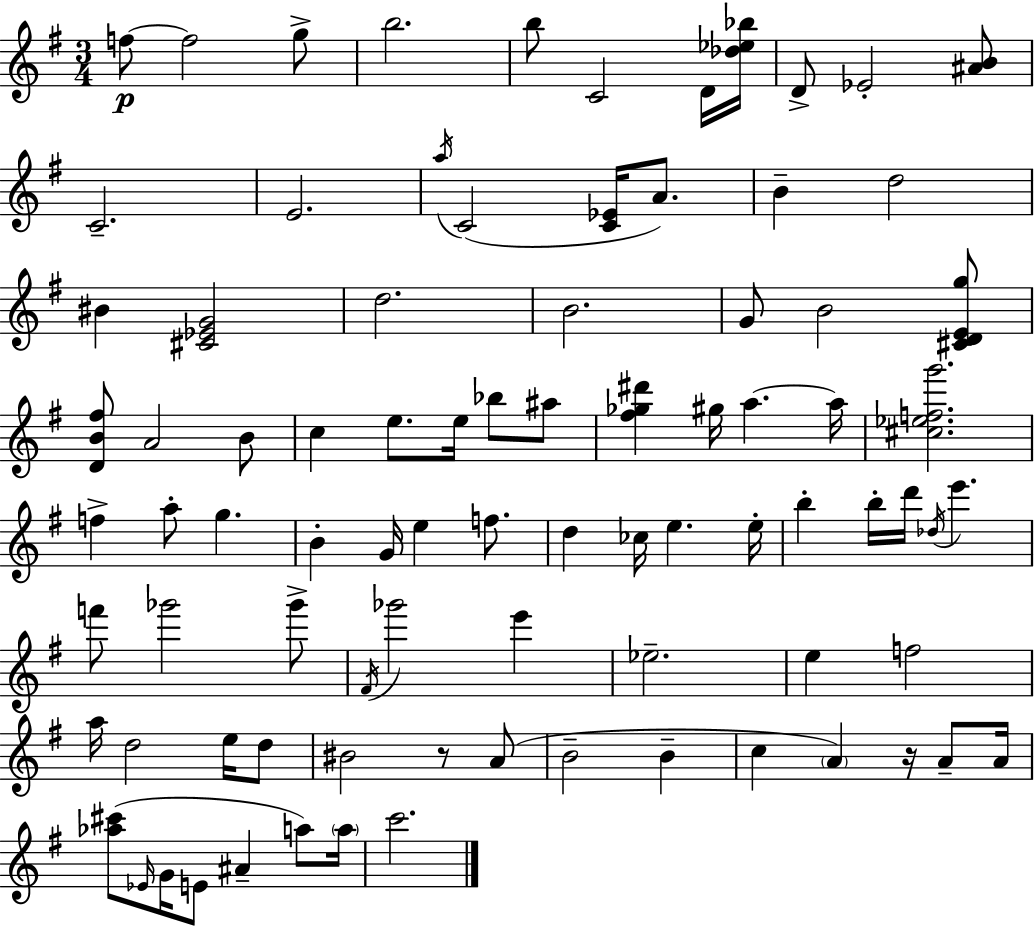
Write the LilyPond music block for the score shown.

{
  \clef treble
  \numericTimeSignature
  \time 3/4
  \key e \minor
  f''8~\p f''2 g''8-> | b''2. | b''8 c'2 d'16 <des'' ees'' bes''>16 | d'8-> ees'2-. <ais' b'>8 | \break c'2.-- | e'2. | \acciaccatura { a''16 }( c'2 <c' ees'>16 a'8.) | b'4-- d''2 | \break bis'4 <cis' ees' g'>2 | d''2. | b'2. | g'8 b'2 <cis' d' e' g''>8 | \break <d' b' fis''>8 a'2 b'8 | c''4 e''8. e''16 bes''8 ais''8 | <fis'' ges'' dis'''>4 gis''16 a''4.~ a''16 | <cis'' ees'' f'' g'''>2. | \break f''4-> a''8-. g''4. | b'4-. g'16 e''4 f''8. | d''4 ces''16 e''4. e''16-. | b''4-. b''16-. d'''16 \acciaccatura { des''16 } e'''4. | \break f'''8 ges'''2 ges'''8-> | \acciaccatura { fis'16 } ges'''2 e'''4 | ees''2.-- | e''4 f''2 | \break a''16 d''2 e''16 d''8 | bis'2 r8 a'8( | b'2-- b'4-- | c''4 \parenthesize a'4) r16 a'8-- a'16 | \break <aes'' cis'''>8( \grace { ees'16 } g'16 e'8 ais'4-- a''8) \parenthesize a''16 | c'''2. | \bar "|."
}